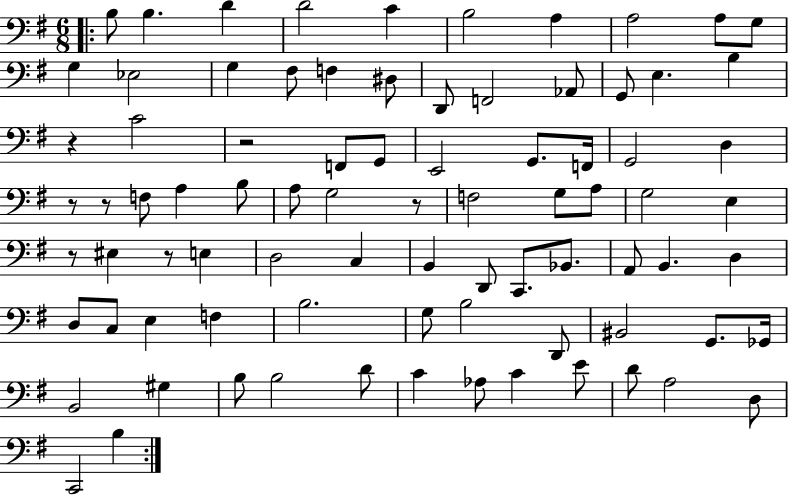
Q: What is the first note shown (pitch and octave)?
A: B3